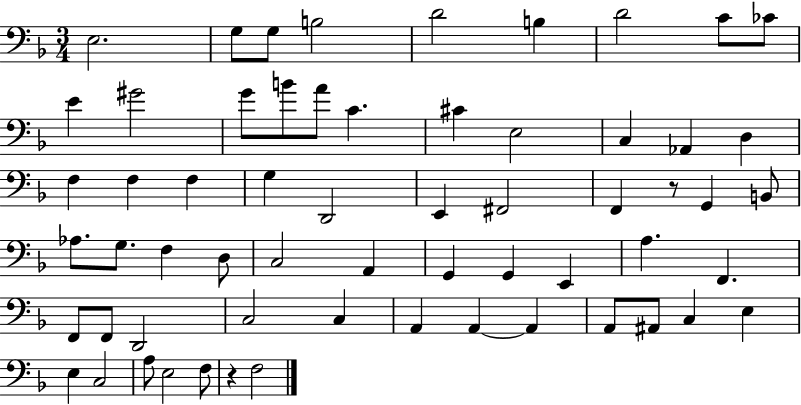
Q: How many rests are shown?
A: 2